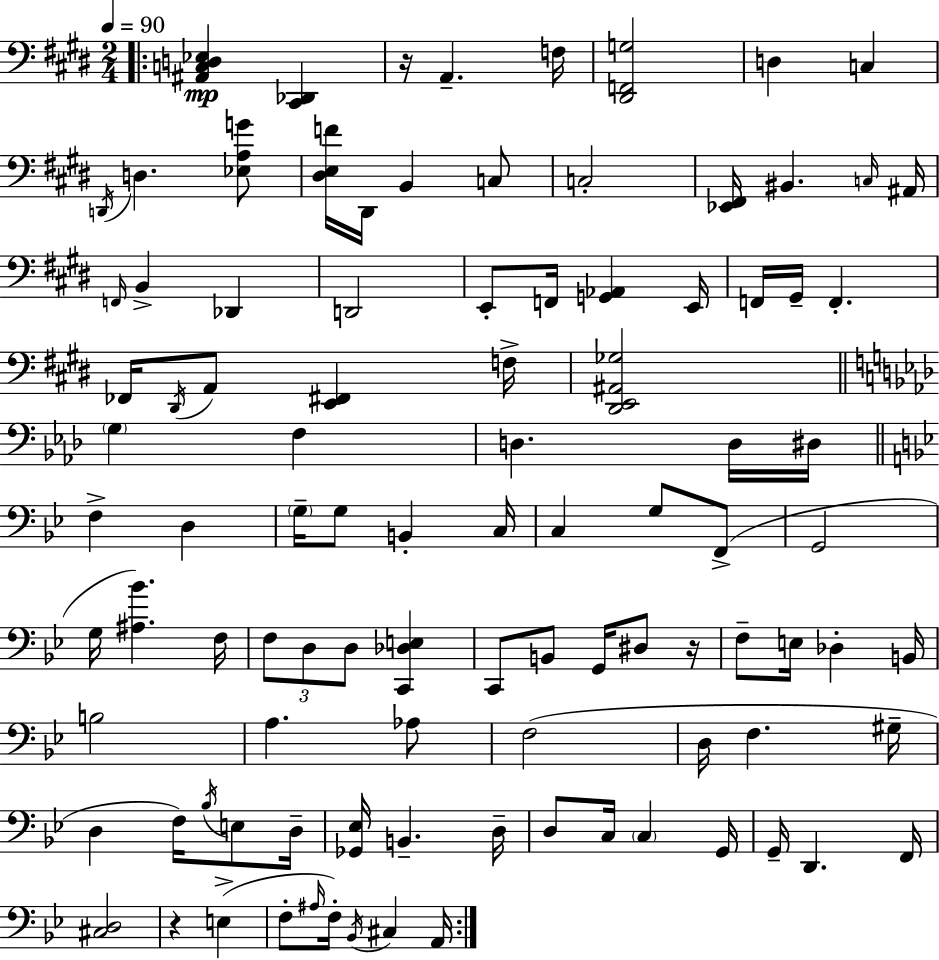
X:1
T:
M:2/4
L:1/8
Q:1/4=90
K:E clef=bass
|: !mp![^A,,=C,=D,_E,]2 [^C,,_D,,]2 | z/2 !tenuto!A,,3 =F,/2 | [D,,=F,,=G,]4 | =D,2 =C,2 |
{/=D,,/2} =D,3 [_E,A,=G] | [D,E,=F]/2 D,,/2 B,,2 =C, | .=C,4 | [_E,,F,,]/2 ^B,,3 {=C,/2} ^A,,/2 |
{=F,,/2} !accent!B,,2 _D,,2 | =D,,4 | .E,, =F,,/2 [=G,,_A,,]2 E,,/2 | =F,,/2 !tenuto!G,,/2 .=F,,3 |
_F,,/2 {/D,,/2} A,, [E,,^F,,]2 !accent!=F,/2 | [D,,E,,^A,,_G,]4 ||
K:Fm clef=bass
G,2 F,2 | =D,3 =D,/2 ^D,/2 ||
K:Gm clef=bass
!accent!F,2 D,2 | !tenuto!G,/2 G, .=B,,2 C,/2 | C,2 G, (!accent!F,, | G,,4 |
G,/2 [^A,B]3) F,/2 | (3F, D, D, [C,,_D,=E,]2 | C,, =B,, G,,/2 ^D, z/2 | !tenuto!F, =E,/2 ._D,2 =B,,/2 |
=B,4 | A,3 _A, | (F,4 | D,/2 F,3 !tenuto!^G,/2 |
D,2 F,/2) {/B,/2} =E, !tenuto!D,/2 | [_G,,E,]/2 !tenuto!=B,,3 !tenuto!D,/2 | D, C,/2 C,2 G,,/2 | !tenuto!G,,/2 D,,3 F,,/2 |
[^C,D,]4 | z2 (!accent!=E,2 | .F, {^A,/2} .F,/2) {/B,,/2} ^C,2 =A,,/2 :|